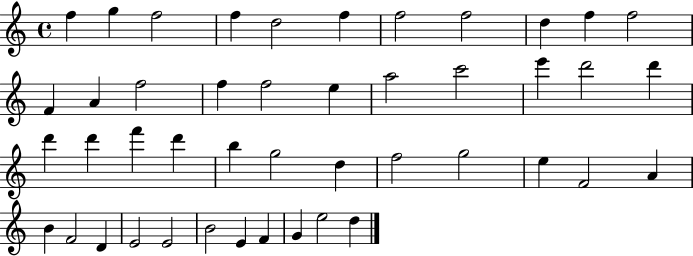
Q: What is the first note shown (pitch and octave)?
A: F5